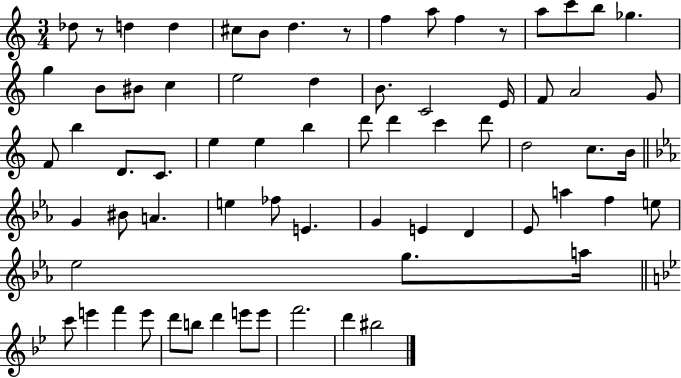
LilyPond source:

{
  \clef treble
  \numericTimeSignature
  \time 3/4
  \key c \major
  des''8 r8 d''4 d''4 | cis''8 b'8 d''4. r8 | f''4 a''8 f''4 r8 | a''8 c'''8 b''8 ges''4. | \break g''4 b'8 bis'8 c''4 | e''2 d''4 | b'8. c'2 e'16 | f'8 a'2 g'8 | \break f'8 b''4 d'8. c'8. | e''4 e''4 b''4 | d'''8 d'''4 c'''4 d'''8 | d''2 c''8. b'16 | \break \bar "||" \break \key ees \major g'4 bis'8 a'4. | e''4 fes''8 e'4. | g'4 e'4 d'4 | ees'8 a''4 f''4 e''8 | \break ees''2 g''8. a''16 | \bar "||" \break \key bes \major c'''8 e'''4 f'''4 e'''8 | d'''8 b''8 d'''4 e'''8 e'''8 | f'''2. | d'''4 bis''2 | \break \bar "|."
}